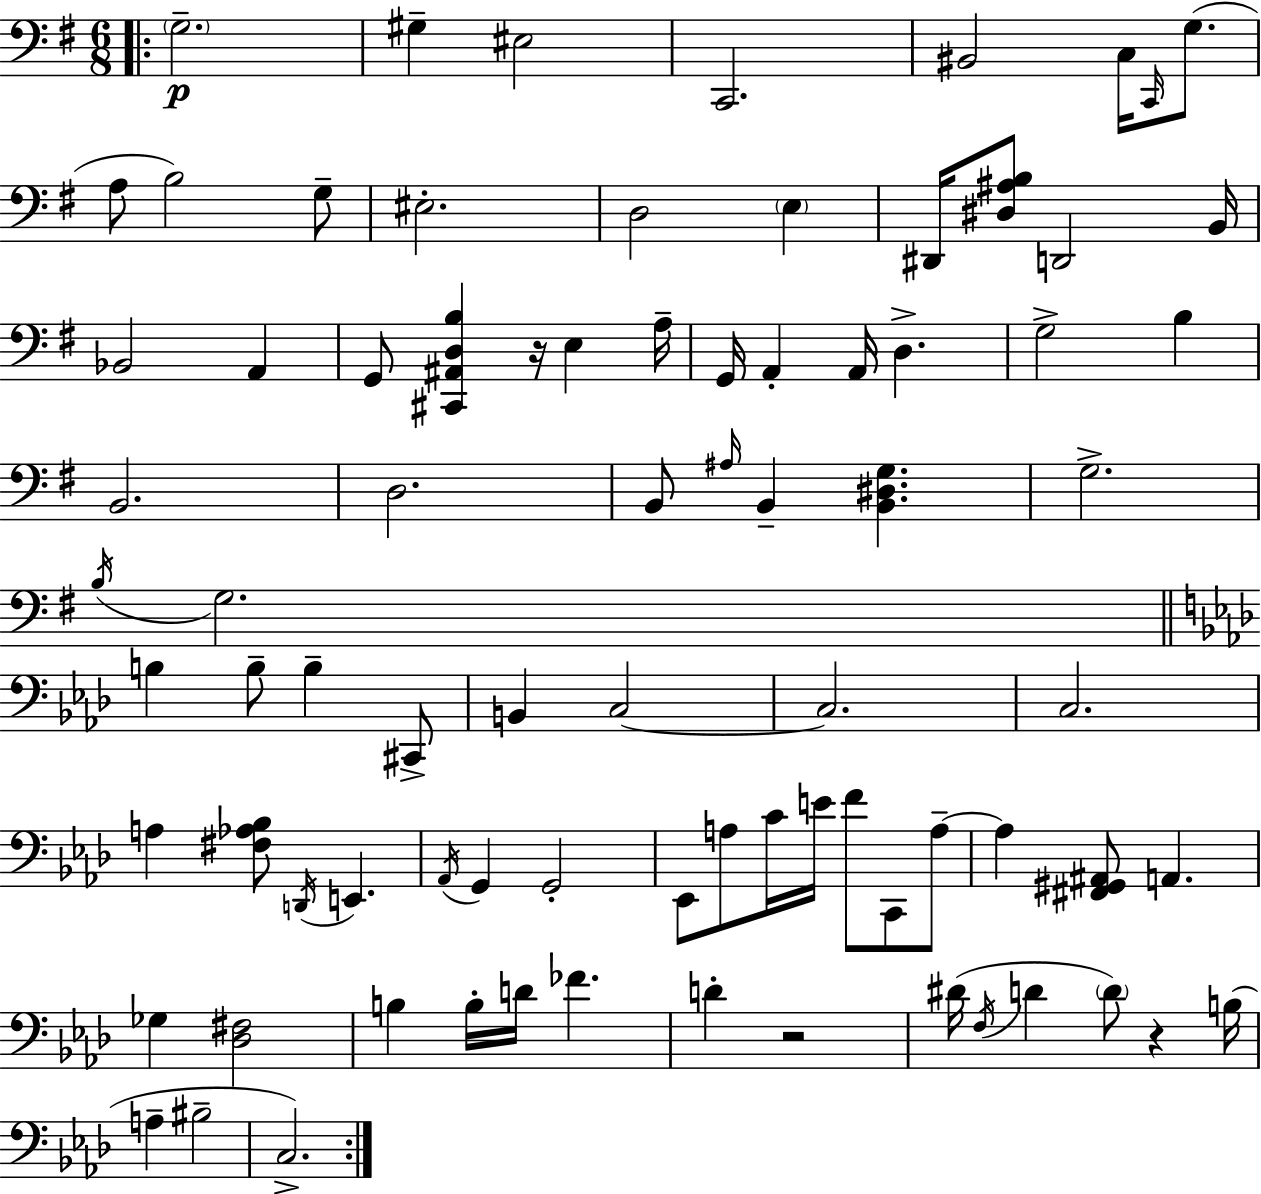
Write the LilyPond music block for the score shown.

{
  \clef bass
  \numericTimeSignature
  \time 6/8
  \key g \major
  \repeat volta 2 { \bar ".|:" \parenthesize g2.--\p | gis4-- eis2 | c,2. | bis,2 c16 \grace { c,16 }( g8. | \break a8 b2) g8-- | eis2.-. | d2 \parenthesize e4 | dis,16 <dis ais b>8 d,2 b,16 | \break bes,2 a,4 | g,8 <cis, ais, d b>4 r16 e4 a16-- | g,16 a,4-. a,16 d4.-> | g2-> b4 | \break b,2. | d2. | b,8 \grace { ais16 } b,4-- <b, dis g>4. | g2.-> | \break \acciaccatura { b16 } g2. | \bar "||" \break \key aes \major b4 b8-- b4-- cis,8-> | b,4 c2~ | c2. | c2. | \break a4 <fis aes bes>8 \acciaccatura { d,16 } e,4. | \acciaccatura { aes,16 } g,4 g,2-. | ees,8 a8 c'16 e'16 f'8 c,8 a8--~ | a4 <fis, gis, ais,>8 a,4. | \break ges4 <des fis>2 | b4 b16-. d'16 fes'4. | d'4-. r2 | dis'16( \acciaccatura { f16 } d'4 \parenthesize d'8) r4 b16( | \break a4-- bis2-- | c2.->) | }
}